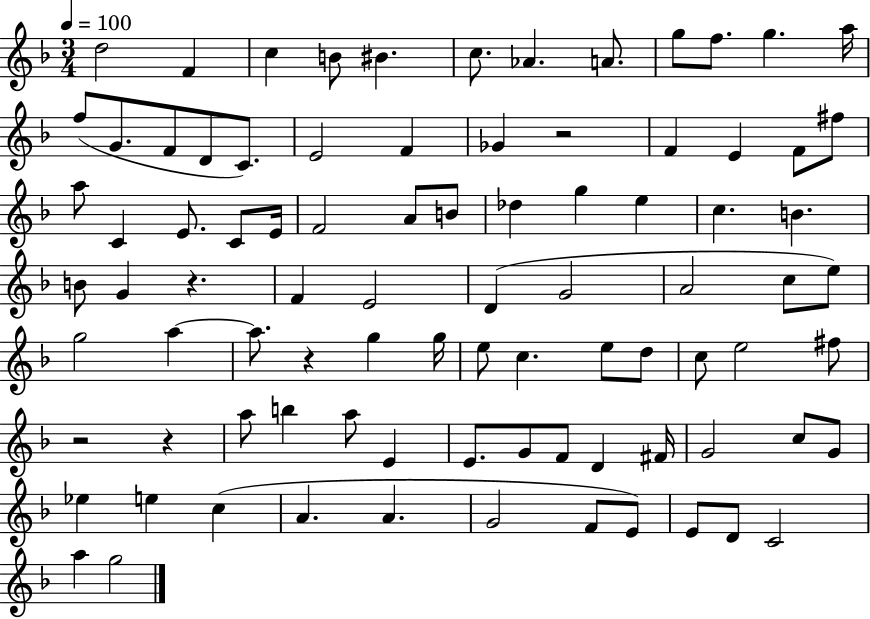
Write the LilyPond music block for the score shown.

{
  \clef treble
  \numericTimeSignature
  \time 3/4
  \key f \major
  \tempo 4 = 100
  d''2 f'4 | c''4 b'8 bis'4. | c''8. aes'4. a'8. | g''8 f''8. g''4. a''16 | \break f''8( g'8. f'8 d'8 c'8.) | e'2 f'4 | ges'4 r2 | f'4 e'4 f'8 fis''8 | \break a''8 c'4 e'8. c'8 e'16 | f'2 a'8 b'8 | des''4 g''4 e''4 | c''4. b'4. | \break b'8 g'4 r4. | f'4 e'2 | d'4( g'2 | a'2 c''8 e''8) | \break g''2 a''4~ | a''8. r4 g''4 g''16 | e''8 c''4. e''8 d''8 | c''8 e''2 fis''8 | \break r2 r4 | a''8 b''4 a''8 e'4 | e'8. g'8 f'8 d'4 fis'16 | g'2 c''8 g'8 | \break ees''4 e''4 c''4( | a'4. a'4. | g'2 f'8 e'8) | e'8 d'8 c'2 | \break a''4 g''2 | \bar "|."
}